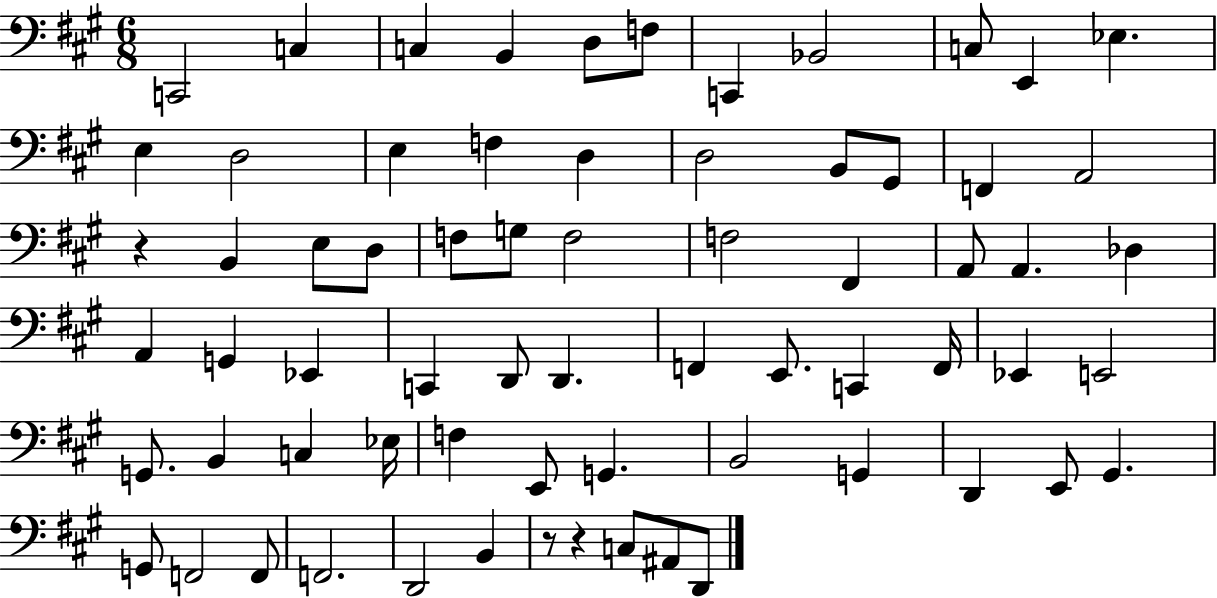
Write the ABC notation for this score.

X:1
T:
M:6/8
L:1/8
K:A clef=bass
=C,,4 =C,2 | =C,2 B,,2 D, =F, | =C,,2 _B,,4 | =C, E,,2 _E,3 |
E,2 D,4 | E,2 =F,2 D,2 | D,4 B,, G,, | =F,,2 A,,4 |
z2 B,,2 E, D, | =F, =G, =F,4 | =F,4 ^F,,2 | A,, A,,3 _D,2 |
A,,2 =G,,2 _E,,2 | =C,,2 D,, D,,3 | =F,,2 E,,3/2 =C,,2 =F,,/2 | _E,,2 =E,,4 |
=G,,3/2 B,,2 =C,2 _E,/2 | =F,2 E,, =G,,3 | B,,4 =G,,2 | D,,2 E,, G,,3 |
=G,, =F,,4 =F,, | =F,,6 | D,,4 B,,2 | z z2 =C, ^A,, D,, |]